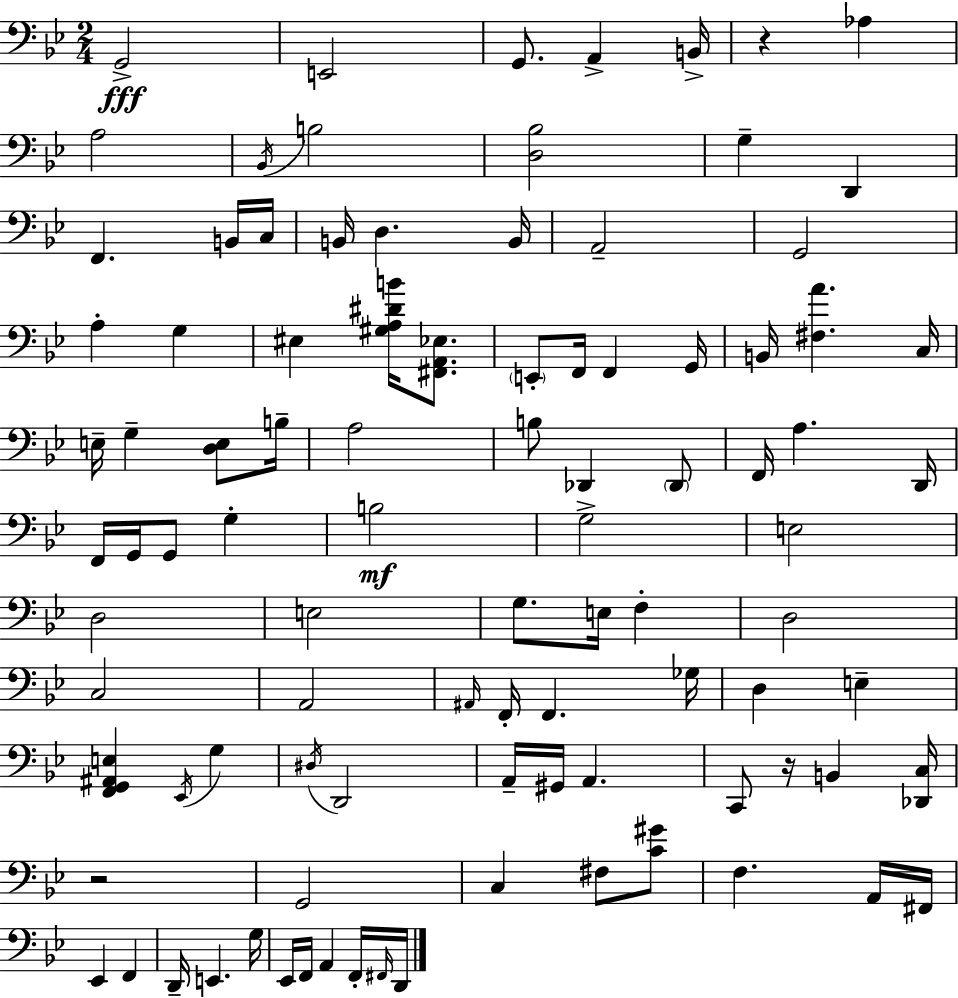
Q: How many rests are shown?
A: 3